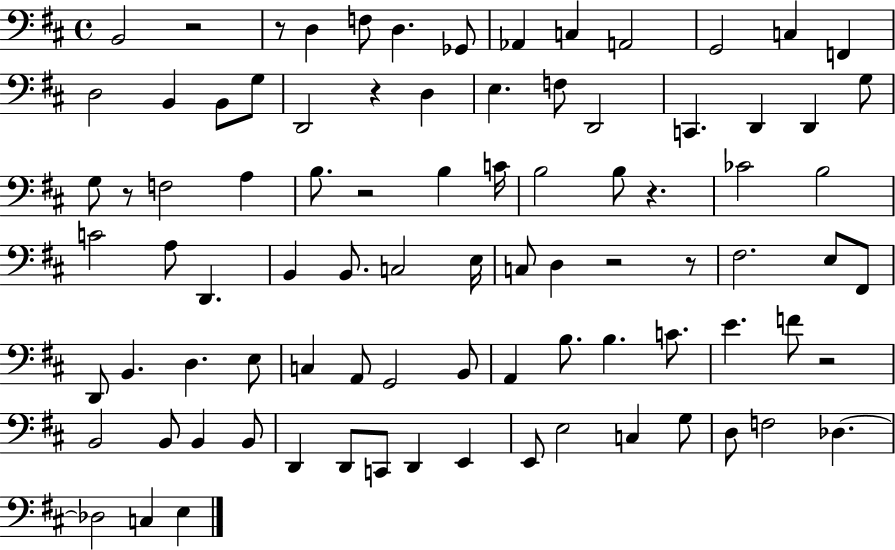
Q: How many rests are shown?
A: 9